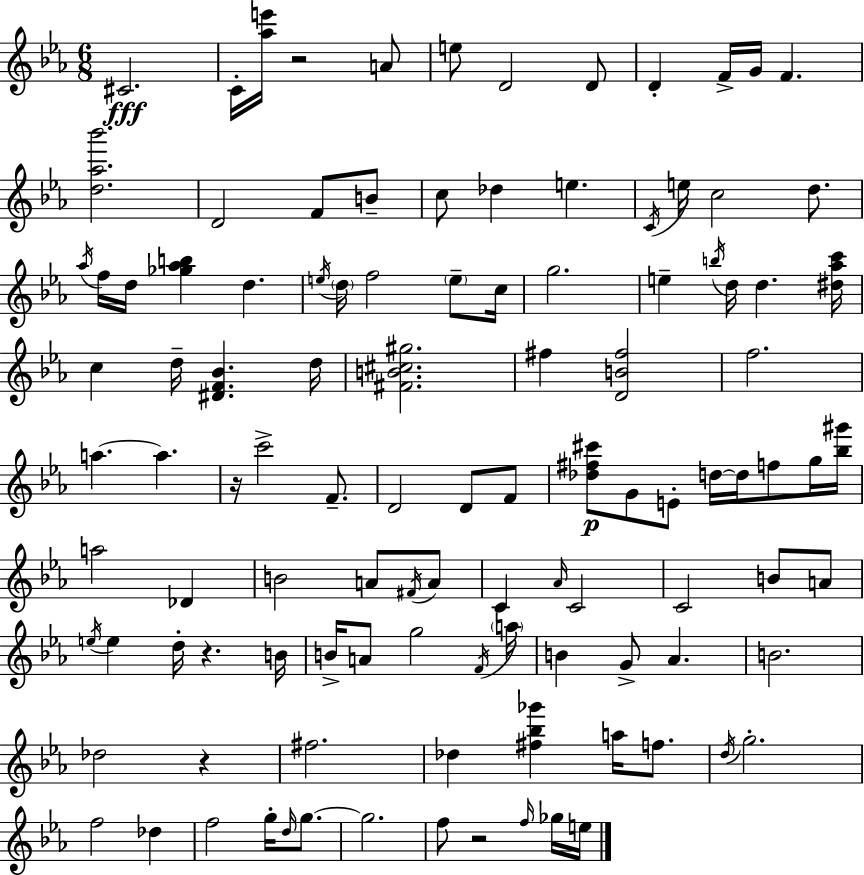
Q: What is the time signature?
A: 6/8